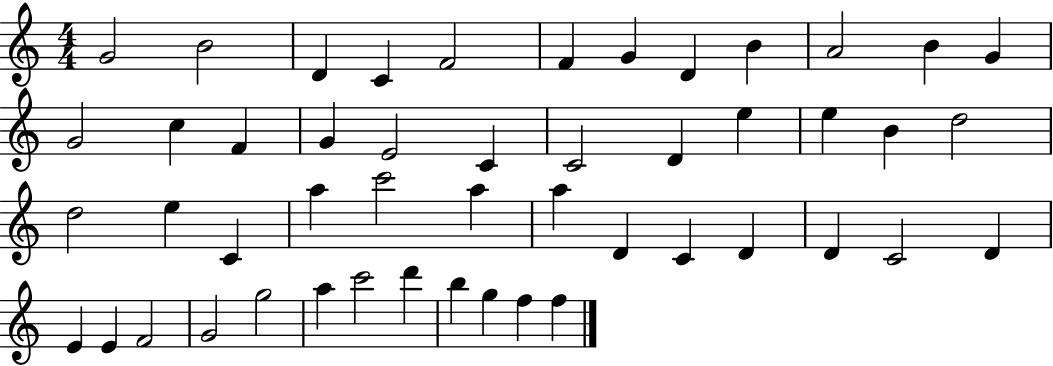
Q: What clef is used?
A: treble